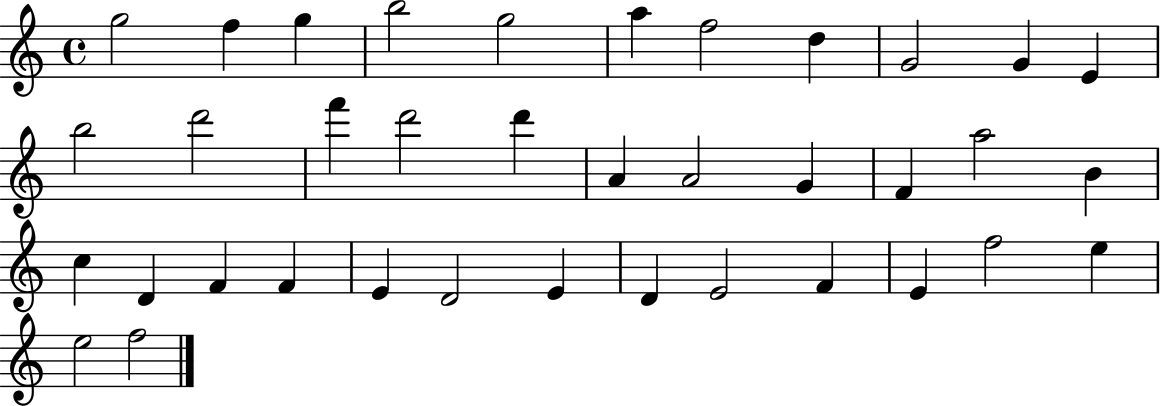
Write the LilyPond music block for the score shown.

{
  \clef treble
  \time 4/4
  \defaultTimeSignature
  \key c \major
  g''2 f''4 g''4 | b''2 g''2 | a''4 f''2 d''4 | g'2 g'4 e'4 | \break b''2 d'''2 | f'''4 d'''2 d'''4 | a'4 a'2 g'4 | f'4 a''2 b'4 | \break c''4 d'4 f'4 f'4 | e'4 d'2 e'4 | d'4 e'2 f'4 | e'4 f''2 e''4 | \break e''2 f''2 | \bar "|."
}